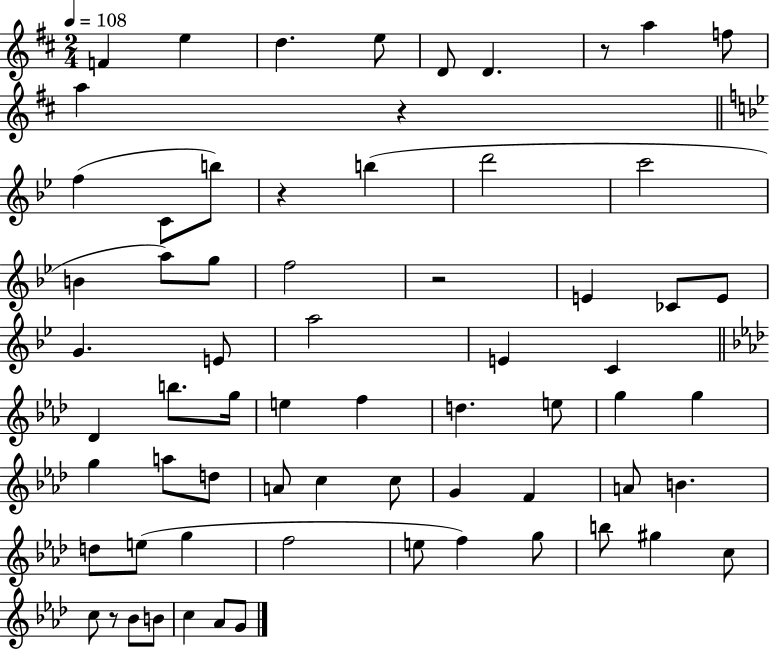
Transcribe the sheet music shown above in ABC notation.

X:1
T:
M:2/4
L:1/8
Q:1/4=108
K:D
=F2 e2 | d3 e | D D3 | z a2 =f |
a2 z2 ||
K:Gm
(f2 C =b) | z2 (=b2 | d'4 | c'4 |
=B2 a) g | f4 | z4 | =E2 _C =E |
G3 =E | a4 | =E2 C2 ||
K:Ab
D2 =b3/2 g/2 | =e2 f2 | =d3 =e | g2 g2 |
g2 =a =d | =A c2 c | G2 F2 | =A =B3 |
=d (=e g2 | f4 | =e f2) g | =b ^g2 c |
c z B =B | c2 A G |]